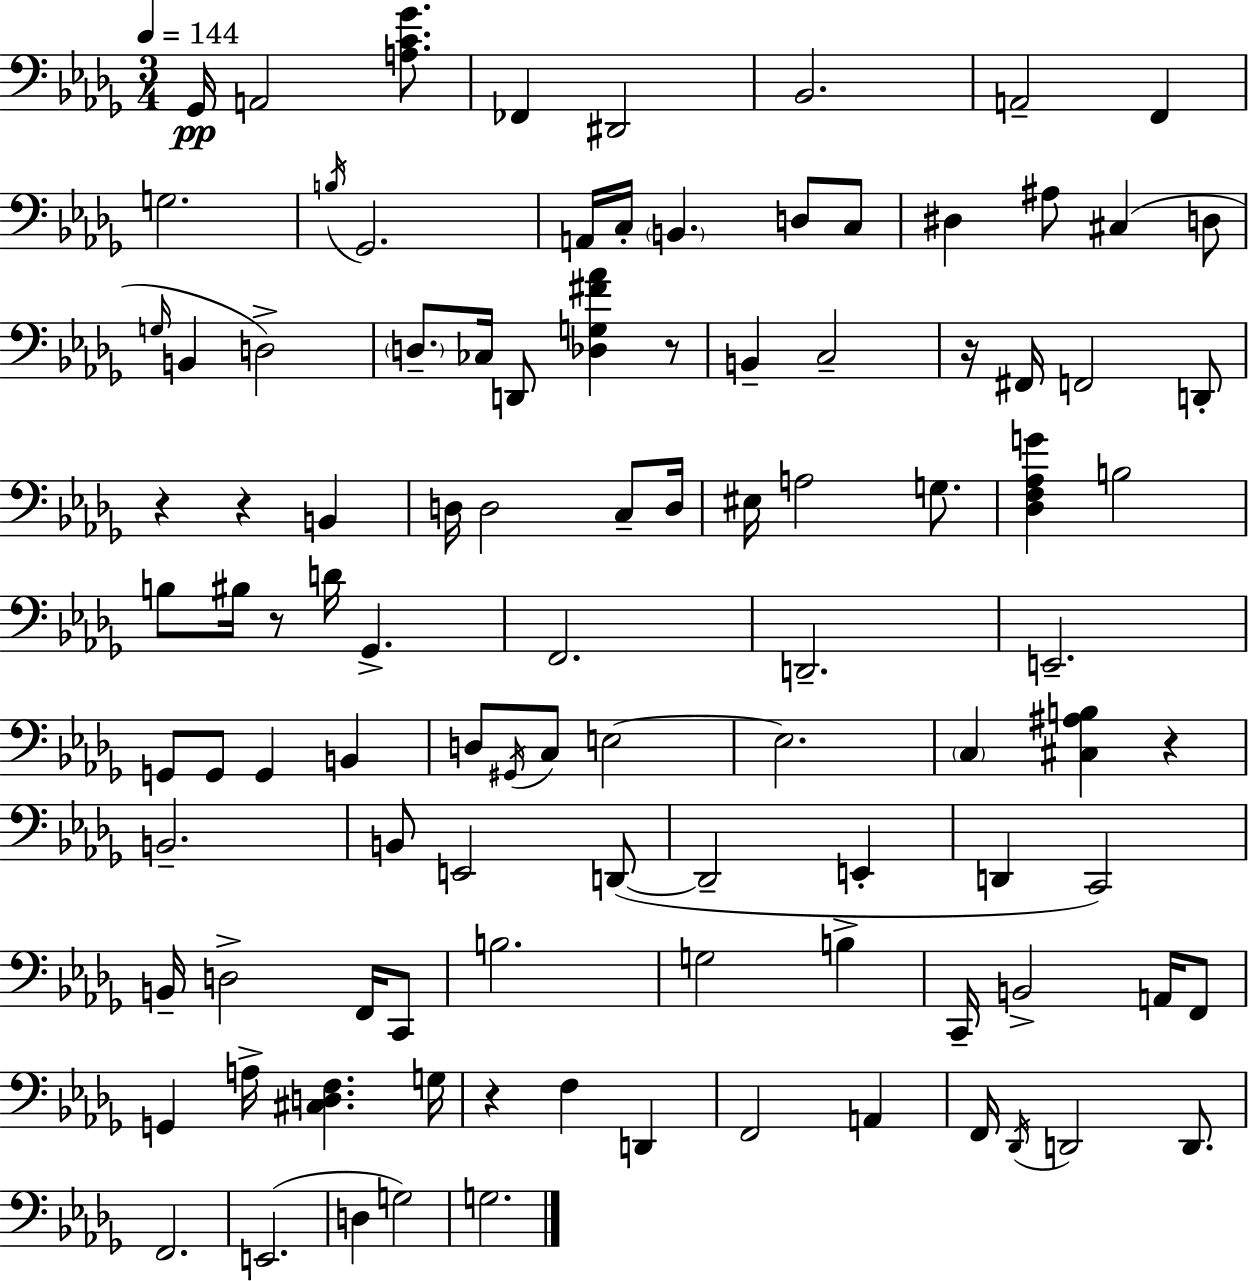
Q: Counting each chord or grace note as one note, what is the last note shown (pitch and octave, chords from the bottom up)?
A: G3